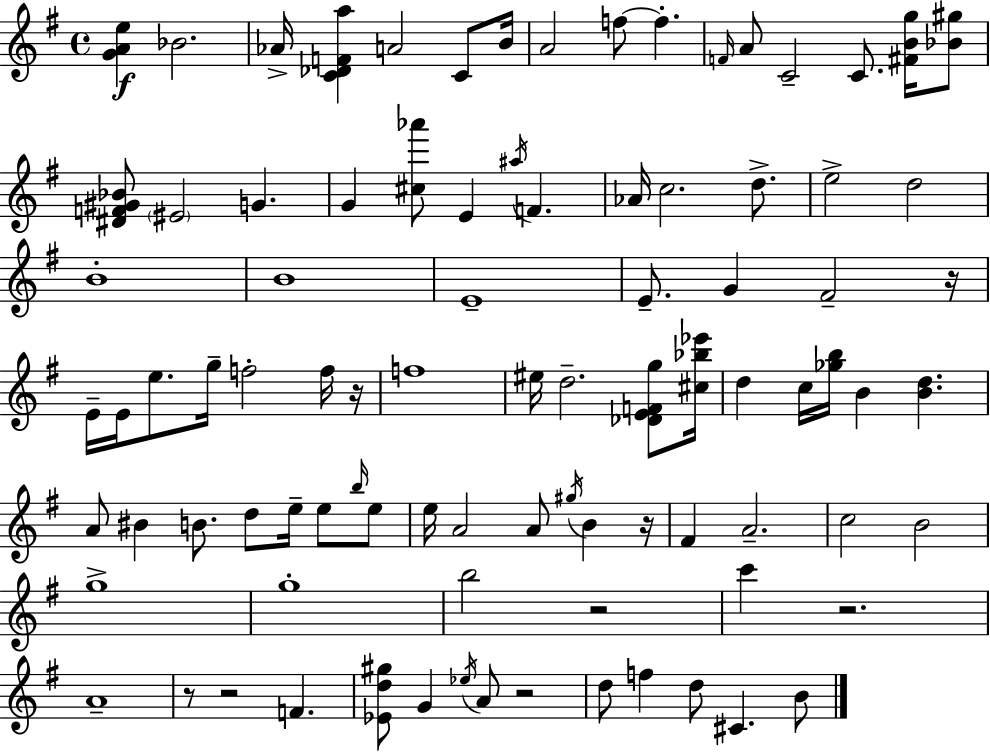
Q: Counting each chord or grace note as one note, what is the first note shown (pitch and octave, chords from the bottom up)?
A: [G4,A4,E5]